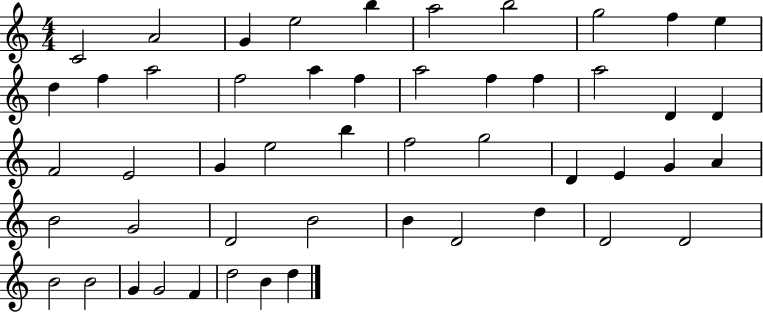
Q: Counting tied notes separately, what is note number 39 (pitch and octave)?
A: D4